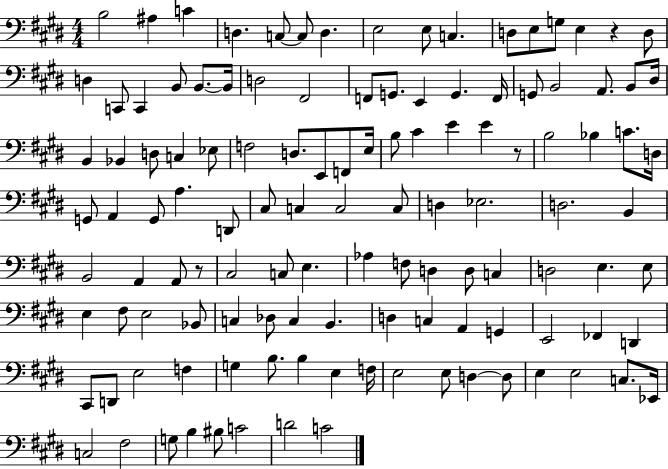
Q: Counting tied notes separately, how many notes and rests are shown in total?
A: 121